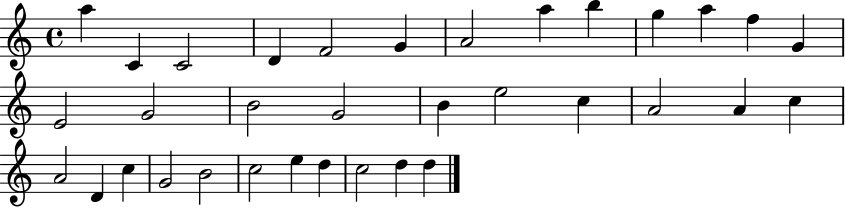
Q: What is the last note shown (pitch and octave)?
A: D5